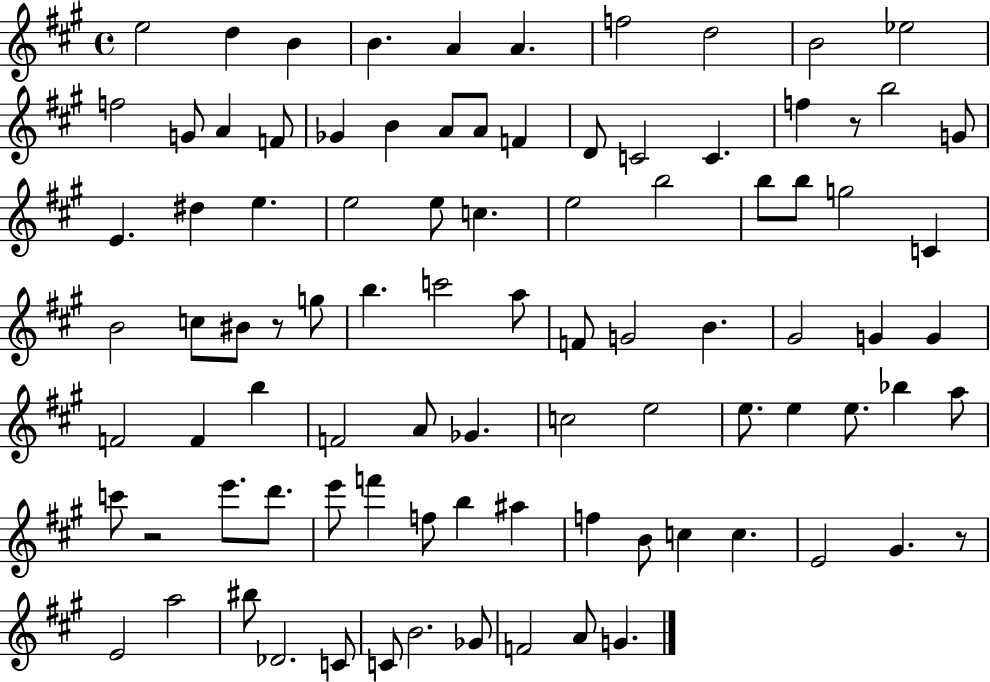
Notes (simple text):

E5/h D5/q B4/q B4/q. A4/q A4/q. F5/h D5/h B4/h Eb5/h F5/h G4/e A4/q F4/e Gb4/q B4/q A4/e A4/e F4/q D4/e C4/h C4/q. F5/q R/e B5/h G4/e E4/q. D#5/q E5/q. E5/h E5/e C5/q. E5/h B5/h B5/e B5/e G5/h C4/q B4/h C5/e B#4/e R/e G5/e B5/q. C6/h A5/e F4/e G4/h B4/q. G#4/h G4/q G4/q F4/h F4/q B5/q F4/h A4/e Gb4/q. C5/h E5/h E5/e. E5/q E5/e. Bb5/q A5/e C6/e R/h E6/e. D6/e. E6/e F6/q F5/e B5/q A#5/q F5/q B4/e C5/q C5/q. E4/h G#4/q. R/e E4/h A5/h B#5/e Db4/h. C4/e C4/e B4/h. Gb4/e F4/h A4/e G4/q.